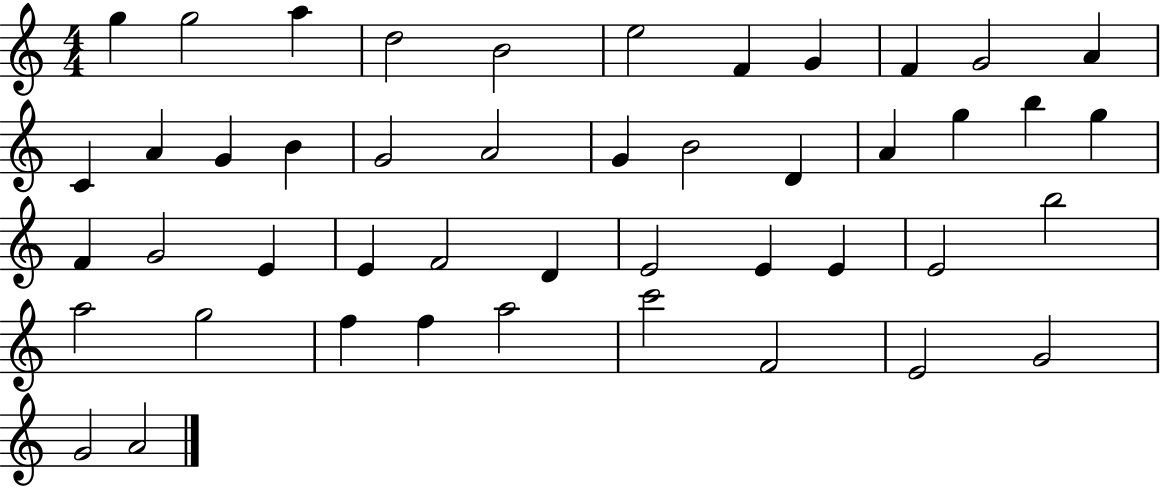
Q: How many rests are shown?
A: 0